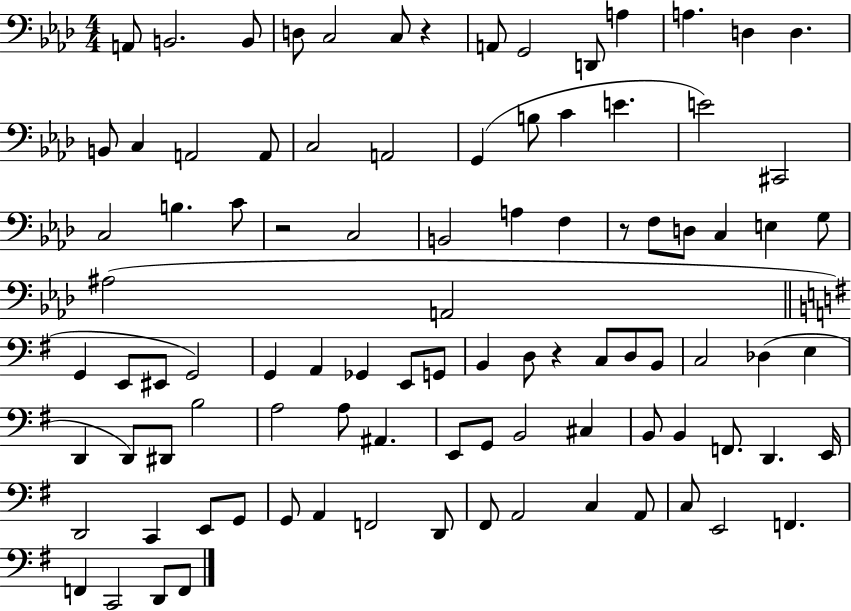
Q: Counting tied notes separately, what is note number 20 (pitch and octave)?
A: G2